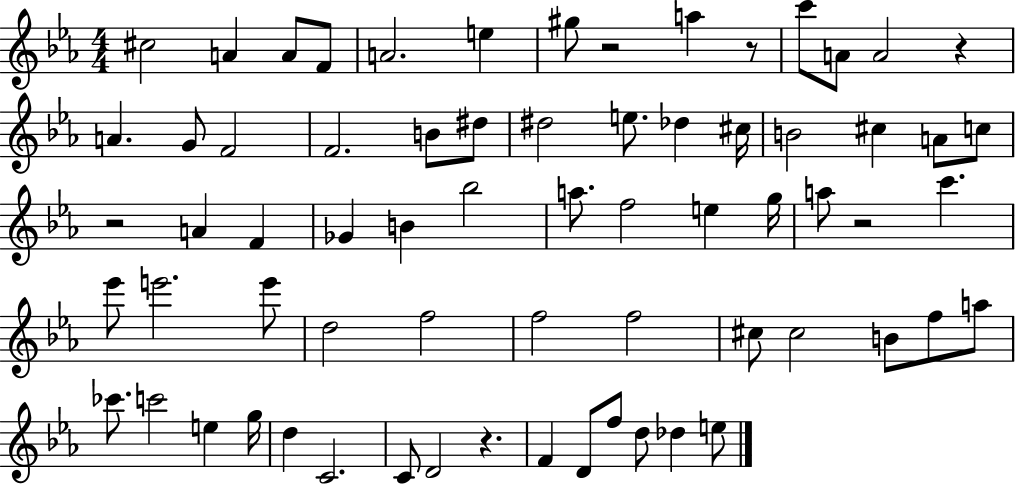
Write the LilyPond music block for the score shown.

{
  \clef treble
  \numericTimeSignature
  \time 4/4
  \key ees \major
  cis''2 a'4 a'8 f'8 | a'2. e''4 | gis''8 r2 a''4 r8 | c'''8 a'8 a'2 r4 | \break a'4. g'8 f'2 | f'2. b'8 dis''8 | dis''2 e''8. des''4 cis''16 | b'2 cis''4 a'8 c''8 | \break r2 a'4 f'4 | ges'4 b'4 bes''2 | a''8. f''2 e''4 g''16 | a''8 r2 c'''4. | \break ees'''8 e'''2. e'''8 | d''2 f''2 | f''2 f''2 | cis''8 cis''2 b'8 f''8 a''8 | \break ces'''8. c'''2 e''4 g''16 | d''4 c'2. | c'8 d'2 r4. | f'4 d'8 f''8 d''8 des''4 e''8 | \break \bar "|."
}